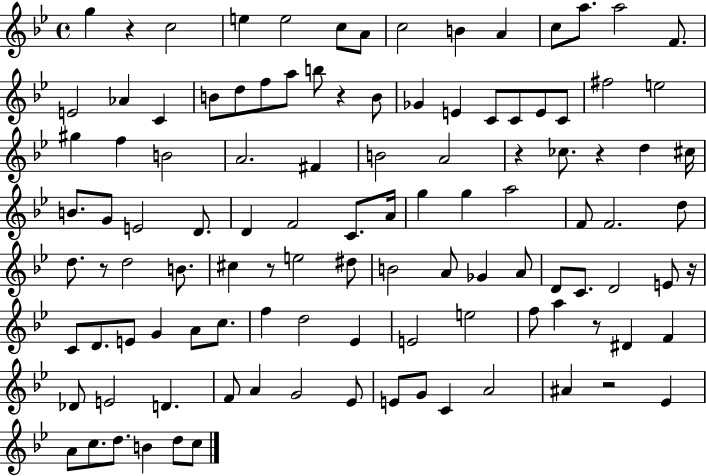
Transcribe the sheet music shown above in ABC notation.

X:1
T:
M:C
L:1/8
K:Bb
g2 z2 c4 | =e2 =e4 c A | c4 =B2 A2 | c a3/2 a4 F3/2 |
=E4 _A2 C2 | =B d f a =b z2 =B | _G2 =E2 C C =E C | ^f4 =e4 |
^g2 f2 =B4 | A6 ^F2 | =B4 A4 | z2 _c3/2 z2 d2 ^c/2 |
=B3/2 G =E4 D3/2 | D2 F4 C3/2 A/2 | g2 g2 a4 | F F6 d |
d3/2 z d4 =B3/2 | ^c2 z =e4 ^d | =B4 A _G2 A | D C3/2 D4 =E z/2 |
C D3/2 =E G2 A c3/2 | f2 d4 E2 | =E4 =e4 | f a2 z ^D2 F2 |
_D =E4 =D3 | F A2 G4 E | =E G C2 A4 | ^A2 z4 E2 |
A c3/2 d3/2 =B2 d c |]